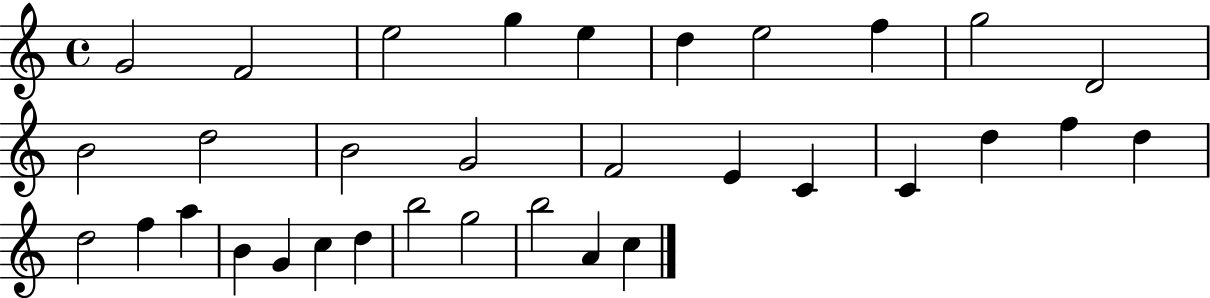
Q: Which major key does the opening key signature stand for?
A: C major